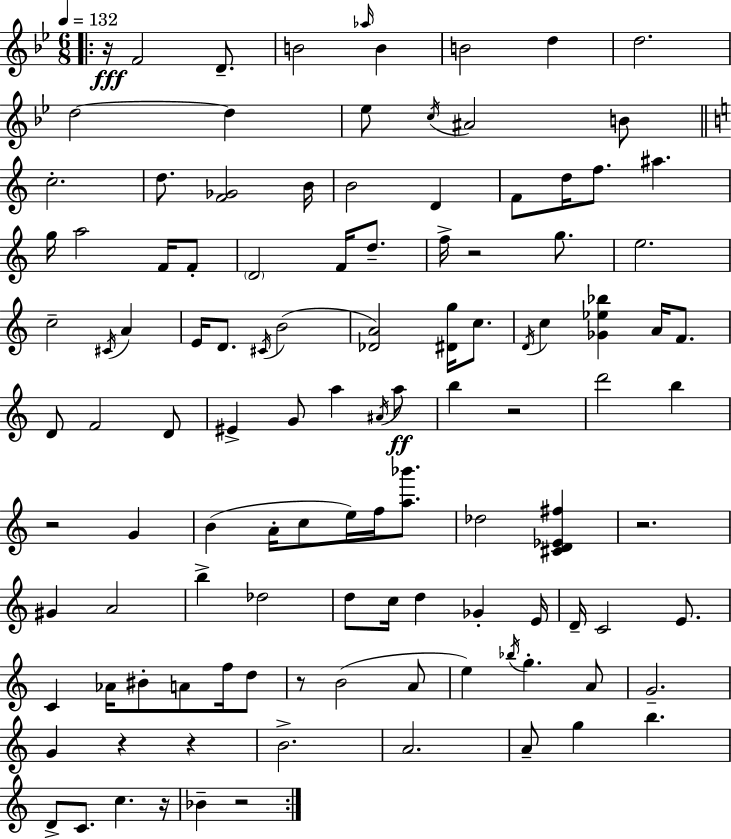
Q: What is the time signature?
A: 6/8